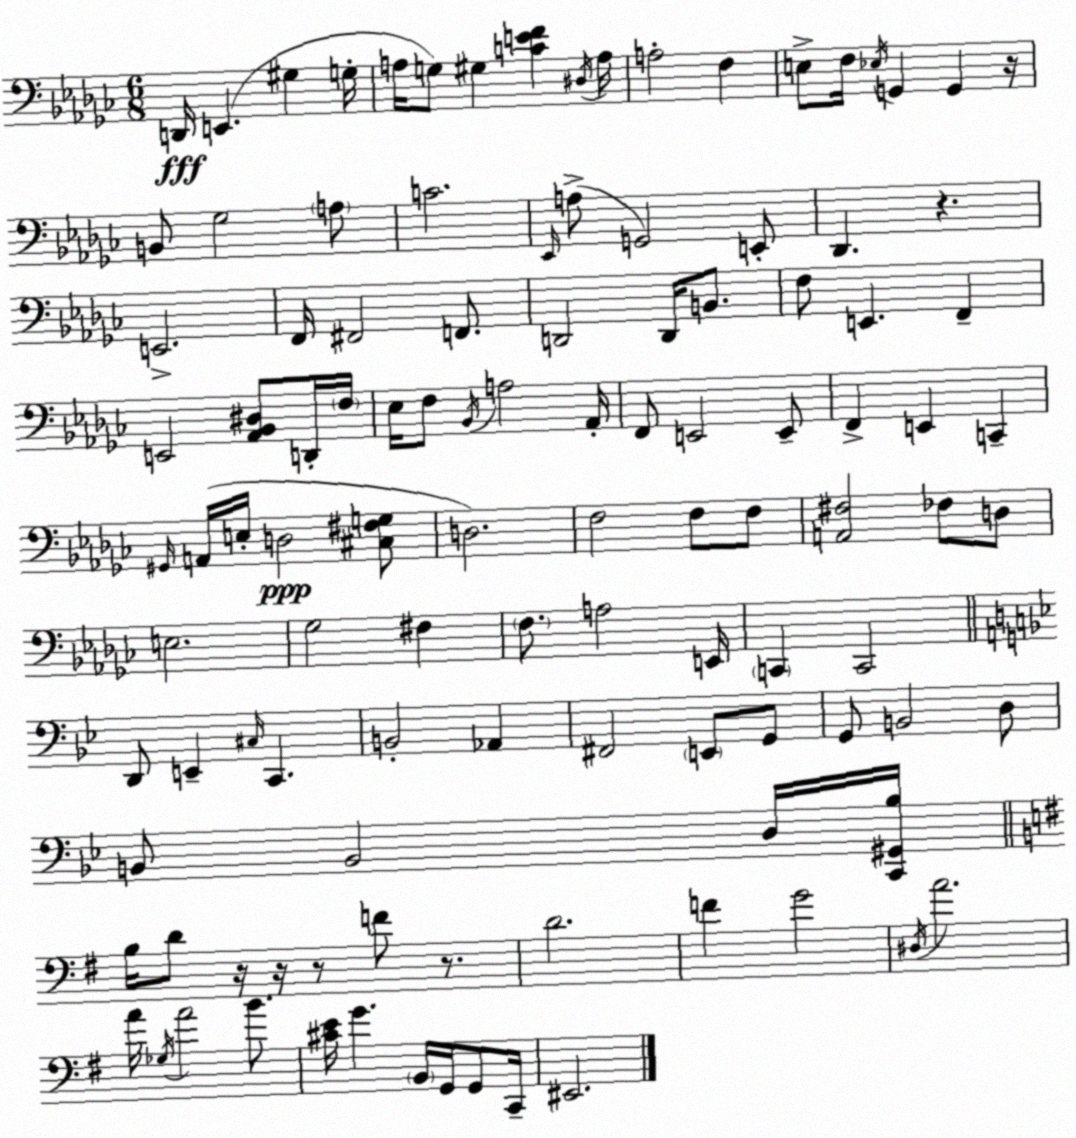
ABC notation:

X:1
T:
M:6/8
L:1/8
K:Ebm clef=bass
!fff!=D,,/2 (=E,,3 ^G,2 .=G,/2 | =A,/2 =G,) ^G,2 [=C=EF]2 {/^D,/2} =A,/2 | .=A,4 F,2 | !accent!=E, F,/2 {/_E,/2} =G,,2 =G,,2 z/2 |
=B,, G,4 =A, | =C6 | {E,,/2} (!accent!=A, =G,,4) .=E,, | D,,3 z3 |
!accent!=E,,6 | F,,/2 ^F,,4 =F,,3/2 | =D,,4 =D,,/2 =B,,3/2 | F, =E,,3 !tenuto!F,,2 |
=E,,4 [A,,B,,^D,] .=D,,/2 F,/2 | E,/2 F, {/B,,/2} =A,4 ._A,,/2 | F,, =E,,4 !tenuto!=E,, | !accent!F,,2 =E,,2 !tenuto!=C,,2 |
{^G,,/2} (=A,,/2 .=E,/2 !ppp!=D,4 [^C,^F,=G,] | =D,6) | F,4 F, F, | [=A,,^F,]4 _F, =D, |
=E,6 | G,4 ^F,2 | F,3/2 =A,4 =E,,/2 | =C,,2 =C,,4 ||
K:Bb clef=bass
D,, !tenuto!=E,,2 {^C,/2} =C,,3 | .=B,,4 _A,,2 | ^F,,4 =E,, G,, | G,, =B,,4 D, |
=B,, =B,,4 D,/2 [C,,^G,,_B,]/2 ||
K:G clef=bass
B,/2 D z/2 z/2 z =F z3/2 | D6 | =F2 G4 | {/^D,/2} A6 |
A/2 {/_G,/2} A4 B3/2 | [^CE]/2 G3 B,,/2 G,,/2 G,, !tenuto!=C,,/2 | ^E,,6 |]